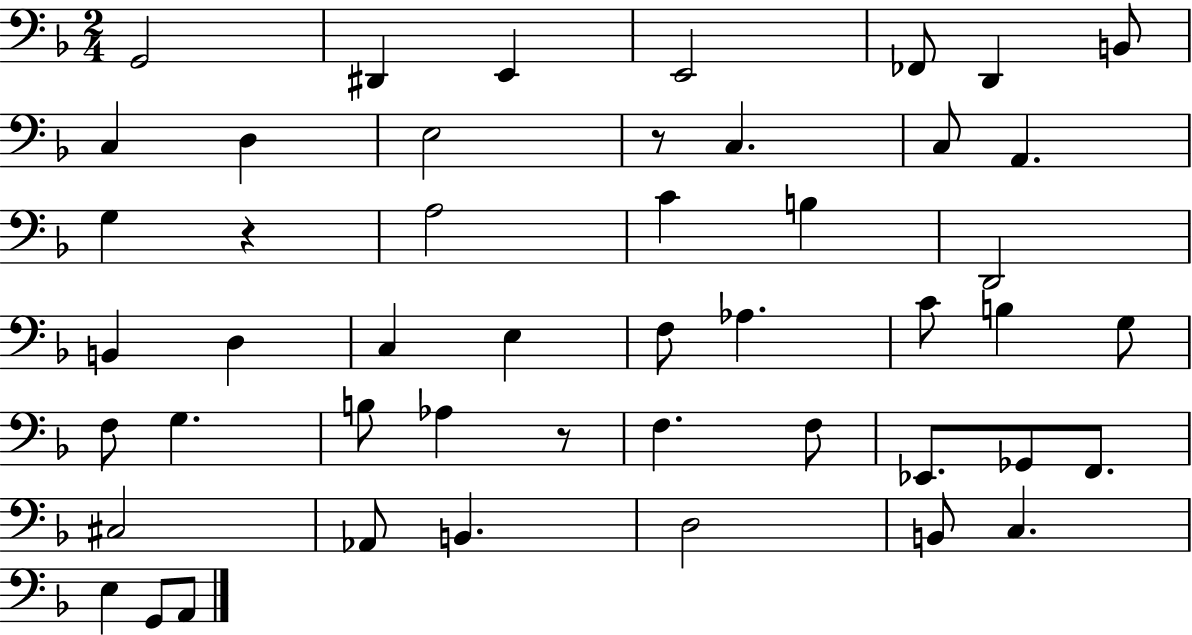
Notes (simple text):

G2/h D#2/q E2/q E2/h Fb2/e D2/q B2/e C3/q D3/q E3/h R/e C3/q. C3/e A2/q. G3/q R/q A3/h C4/q B3/q D2/h B2/q D3/q C3/q E3/q F3/e Ab3/q. C4/e B3/q G3/e F3/e G3/q. B3/e Ab3/q R/e F3/q. F3/e Eb2/e. Gb2/e F2/e. C#3/h Ab2/e B2/q. D3/h B2/e C3/q. E3/q G2/e A2/e